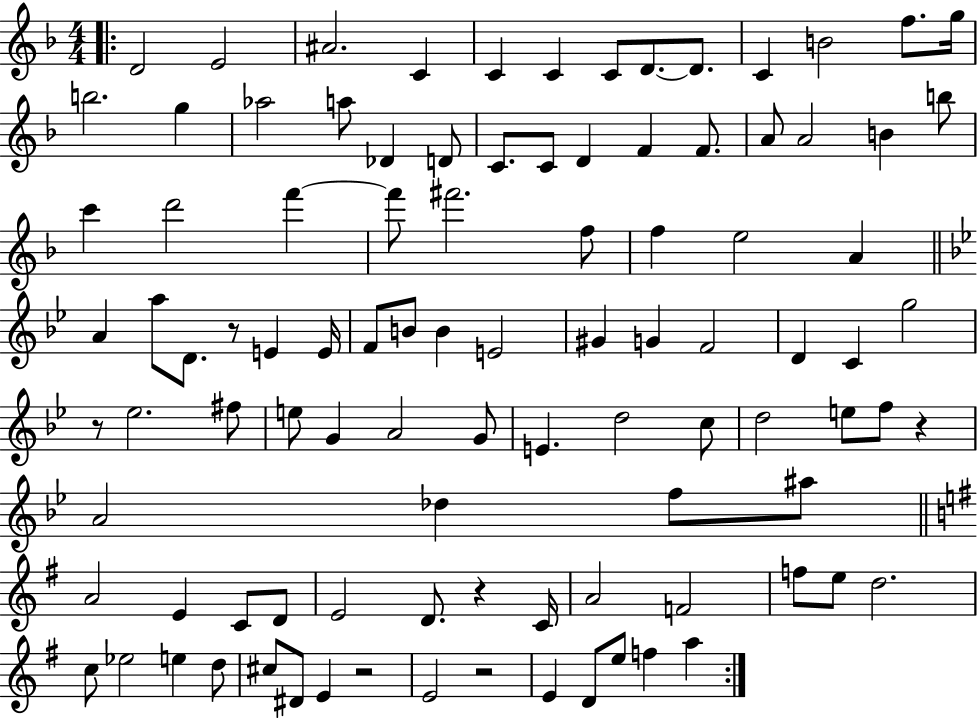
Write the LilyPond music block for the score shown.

{
  \clef treble
  \numericTimeSignature
  \time 4/4
  \key f \major
  \repeat volta 2 { \bar ".|:" d'2 e'2 | ais'2. c'4 | c'4 c'4 c'8 d'8.~ d'8. | c'4 b'2 f''8. g''16 | \break b''2. g''4 | aes''2 a''8 des'4 d'8 | c'8. c'8 d'4 f'4 f'8. | a'8 a'2 b'4 b''8 | \break c'''4 d'''2 f'''4~ | f'''8 fis'''2. f''8 | f''4 e''2 a'4 | \bar "||" \break \key bes \major a'4 a''8 d'8. r8 e'4 e'16 | f'8 b'8 b'4 e'2 | gis'4 g'4 f'2 | d'4 c'4 g''2 | \break r8 ees''2. fis''8 | e''8 g'4 a'2 g'8 | e'4. d''2 c''8 | d''2 e''8 f''8 r4 | \break a'2 des''4 f''8 ais''8 | \bar "||" \break \key e \minor a'2 e'4 c'8 d'8 | e'2 d'8. r4 c'16 | a'2 f'2 | f''8 e''8 d''2. | \break c''8 ees''2 e''4 d''8 | cis''8 dis'8 e'4 r2 | e'2 r2 | e'4 d'8 e''8 f''4 a''4 | \break }
}